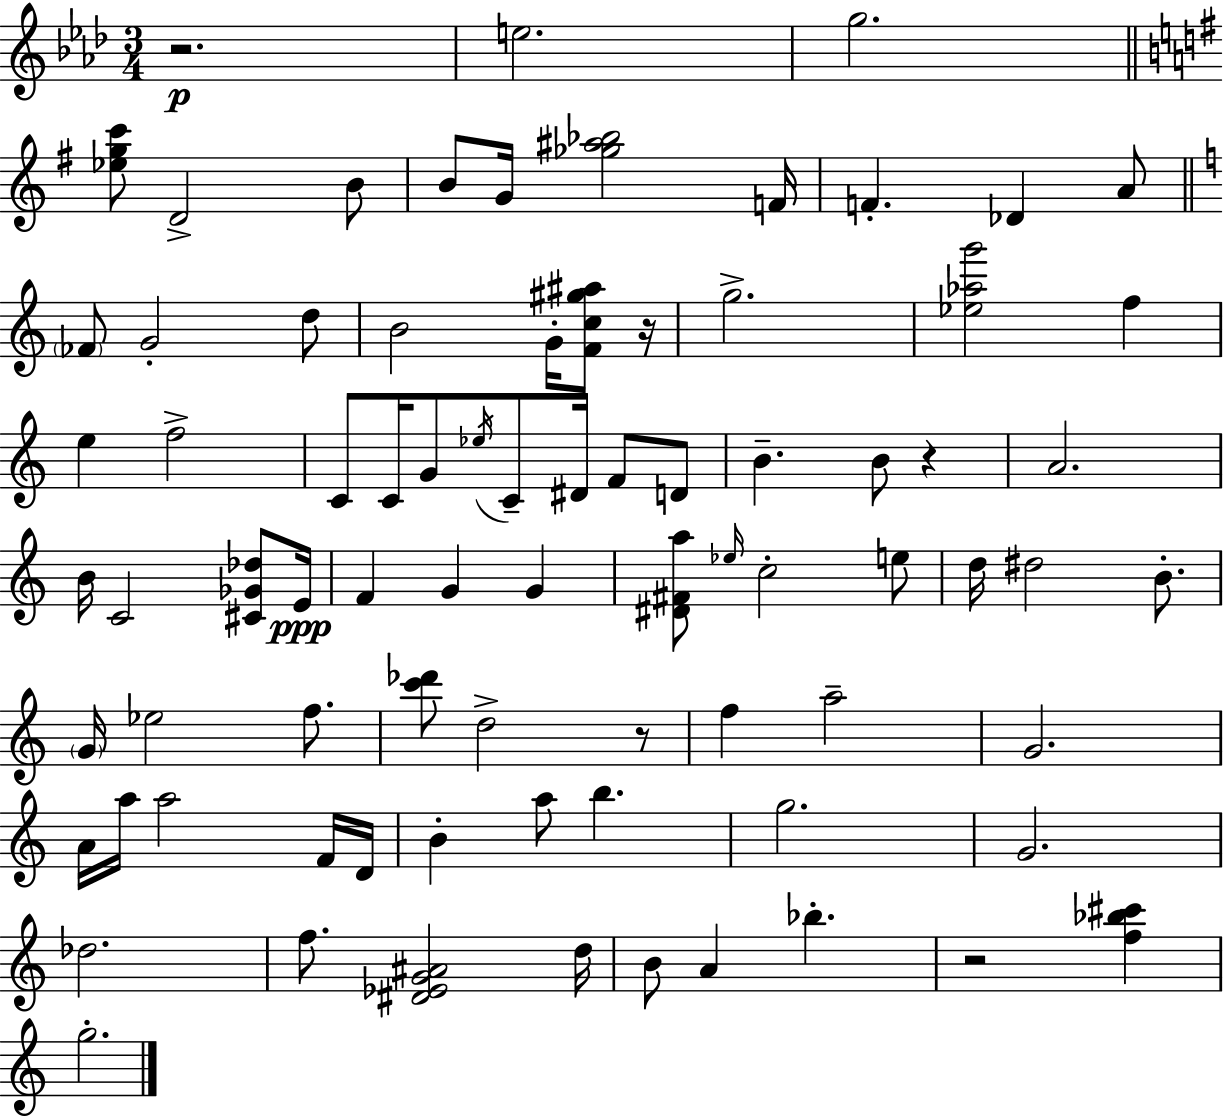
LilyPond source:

{
  \clef treble
  \numericTimeSignature
  \time 3/4
  \key f \minor
  r2.\p | e''2. | g''2. | \bar "||" \break \key g \major <ees'' g'' c'''>8 d'2-> b'8 | b'8 g'16 <ges'' ais'' bes''>2 f'16 | f'4.-. des'4 a'8 | \bar "||" \break \key a \minor \parenthesize fes'8 g'2-. d''8 | b'2 g'16-. <f' c'' gis'' ais''>8 r16 | g''2.-> | <ees'' aes'' g'''>2 f''4 | \break e''4 f''2-> | c'8 c'16 g'8 \acciaccatura { ees''16 } c'8-- dis'16 f'8 d'8 | b'4.-- b'8 r4 | a'2. | \break b'16 c'2 <cis' ges' des''>8 e'16\ppp | f'4 g'4 g'4 | <dis' fis' a''>8 \grace { ees''16 } c''2-. e''8 | d''16 dis''2 b'8.-. | \break \parenthesize g'16 ees''2 f''8. | <c''' des'''>8 d''2-> r8 | f''4 a''2-- | g'2. | \break a'16 a''16 a''2 f'16 d'16 | b'4-. a''8 b''4. | g''2. | g'2. | \break des''2. | f''8. <dis' ees' g' ais'>2 d''16 | b'8 a'4 bes''4.-. | r2 <f'' bes'' cis'''>4 | \break g''2.-. | \bar "|."
}